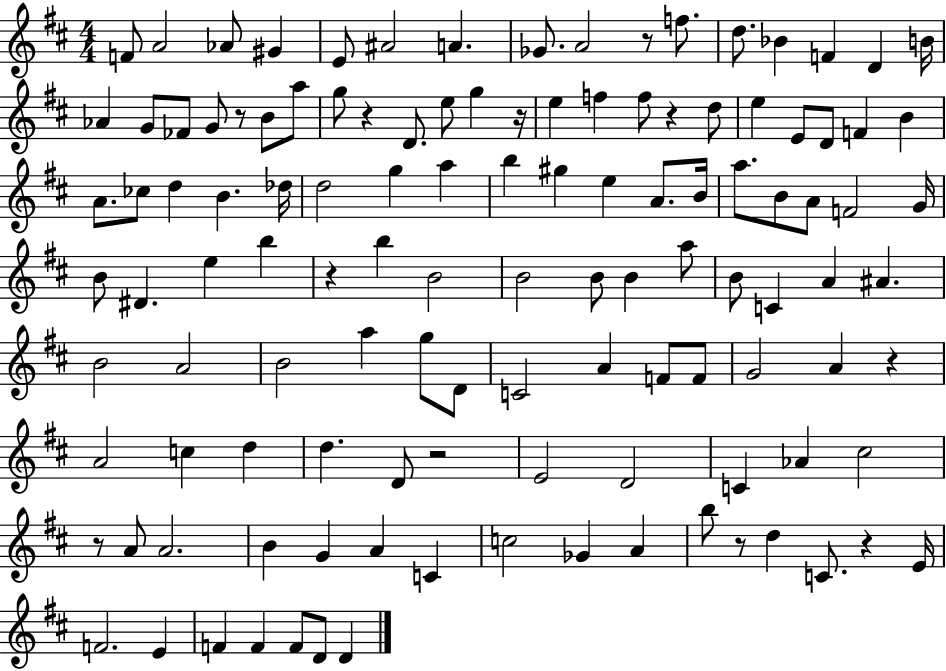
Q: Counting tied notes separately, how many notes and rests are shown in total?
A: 119